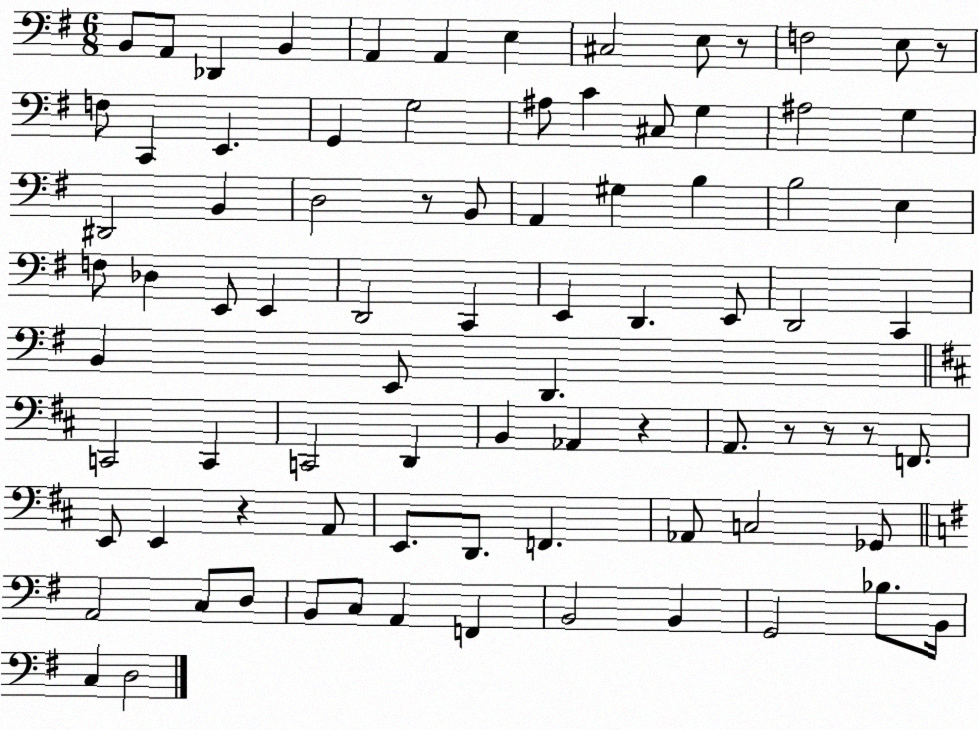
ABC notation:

X:1
T:
M:6/8
L:1/8
K:G clef=bass
B,, A,, _D,,2 B,,2 | A,,2 A,,2 E,2 | ^C,4 E, z | =F,4 E, z |
=F, C,,2 E,,3 | G,,2 G,4 | ^A, C2 ^C, G,2 | ^A,4 G,2 |
^D,,4 B,,2 | D,4 z B,, | A,,2 ^G,2 B,2 | B,4 E,2 |
=F, _D,2 E,, E,,2 | D,,4 C,,2 | E,,2 D,,3 E,, | D,,4 C,,2 |
B,,2 E,, D,,3 ||
K:D clef=bass
=C,,4 =C,,2 | =C,,4 D,,2 | B,,2 _A,,2 z2 | A,,3/2 z z z =F,,3/2 |
E,, E,,2 z2 A,, | E,,3/2 D,,3/2 =F,,3 | _A,, =C,4 _G,, ||
K:Em clef=bass
A,,4 C, D, | B,, C, A,,2 =F,,2 | B,,4 B,,2 | G,,4 _B,3/2 =B,,/2 |
C,2 D,4 |]